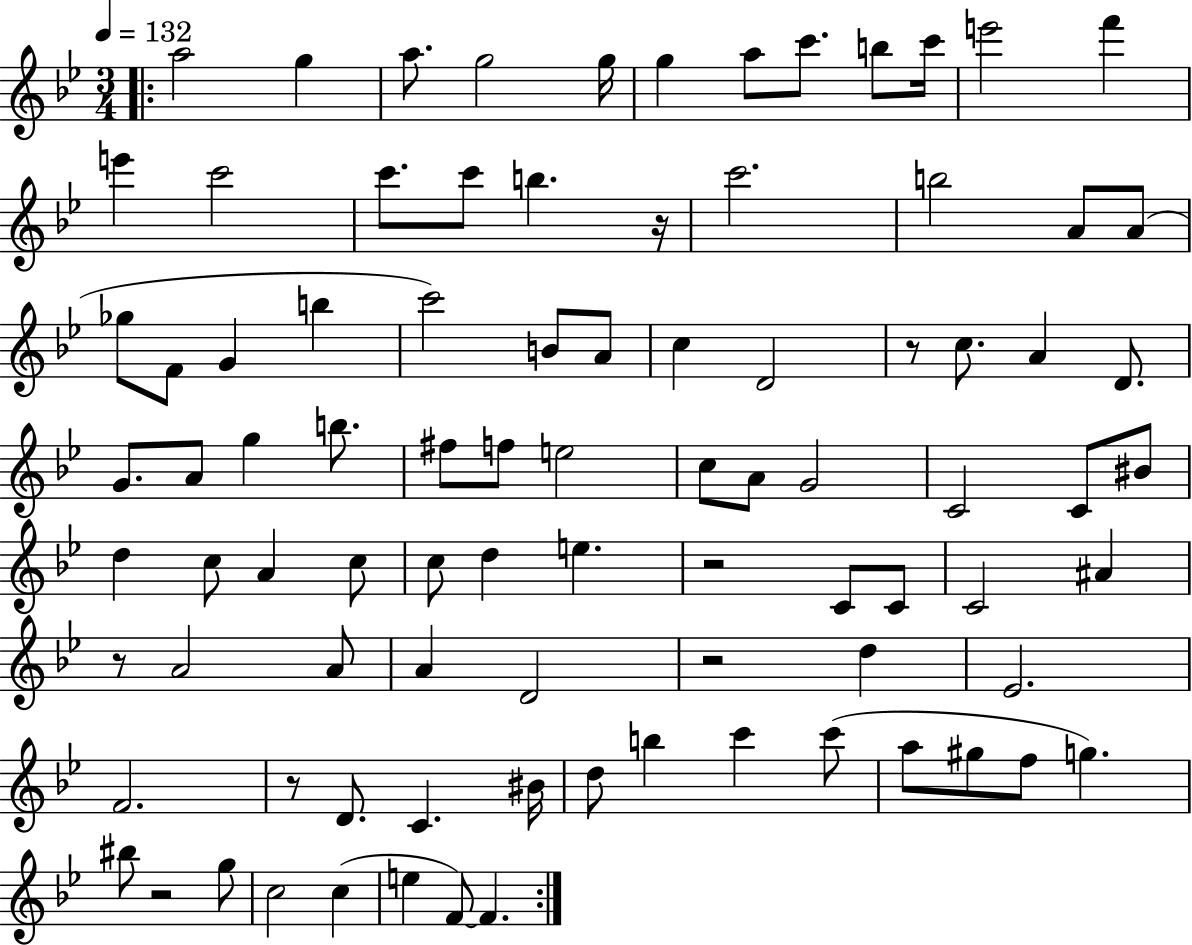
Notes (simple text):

A5/h G5/q A5/e. G5/h G5/s G5/q A5/e C6/e. B5/e C6/s E6/h F6/q E6/q C6/h C6/e. C6/e B5/q. R/s C6/h. B5/h A4/e A4/e Gb5/e F4/e G4/q B5/q C6/h B4/e A4/e C5/q D4/h R/e C5/e. A4/q D4/e. G4/e. A4/e G5/q B5/e. F#5/e F5/e E5/h C5/e A4/e G4/h C4/h C4/e B#4/e D5/q C5/e A4/q C5/e C5/e D5/q E5/q. R/h C4/e C4/e C4/h A#4/q R/e A4/h A4/e A4/q D4/h R/h D5/q Eb4/h. F4/h. R/e D4/e. C4/q. B#4/s D5/e B5/q C6/q C6/e A5/e G#5/e F5/e G5/q. B#5/e R/h G5/e C5/h C5/q E5/q F4/e F4/q.